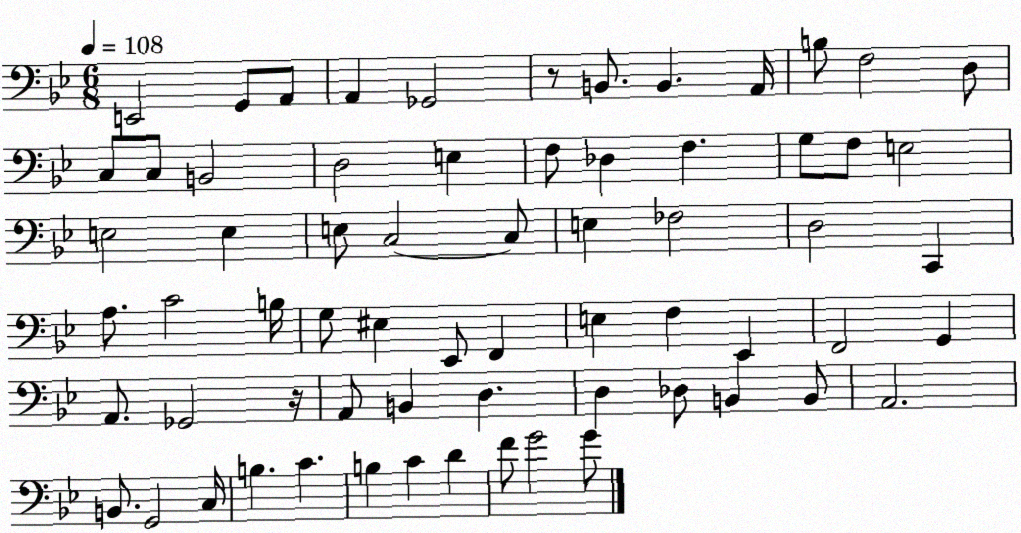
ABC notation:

X:1
T:
M:6/8
L:1/8
Q:1/4=108
K:Bb clef=bass
=E,,4 G,, A,, | A,,2 _G,,4 | z =B,,3/2 =B,,3 A,,/2 | =B, F,4 D, |
C, C, =B,,4 | D,4 =E,2 | F, _D,2 F,3 | G, F, =E,4 |
=E,4 =E,2 | =E, C,4- C, | =E,2 _F,4 | D,4 C,,2 |
A,3/2 C4 =B,/2 | G, ^E,2 _E,, F,,2 | =E,2 F,2 _E,,2 | F,,4 G,,2 |
A,,3/2 _G,,4 z/2 | A,, =B,,2 D,3 | D,2 _D, =B,,2 =B,, | A,,6 |
=B,,3/2 G,,4 C,/2 | =B,3 C3 | =B,2 C2 D2 | F G4 G |]